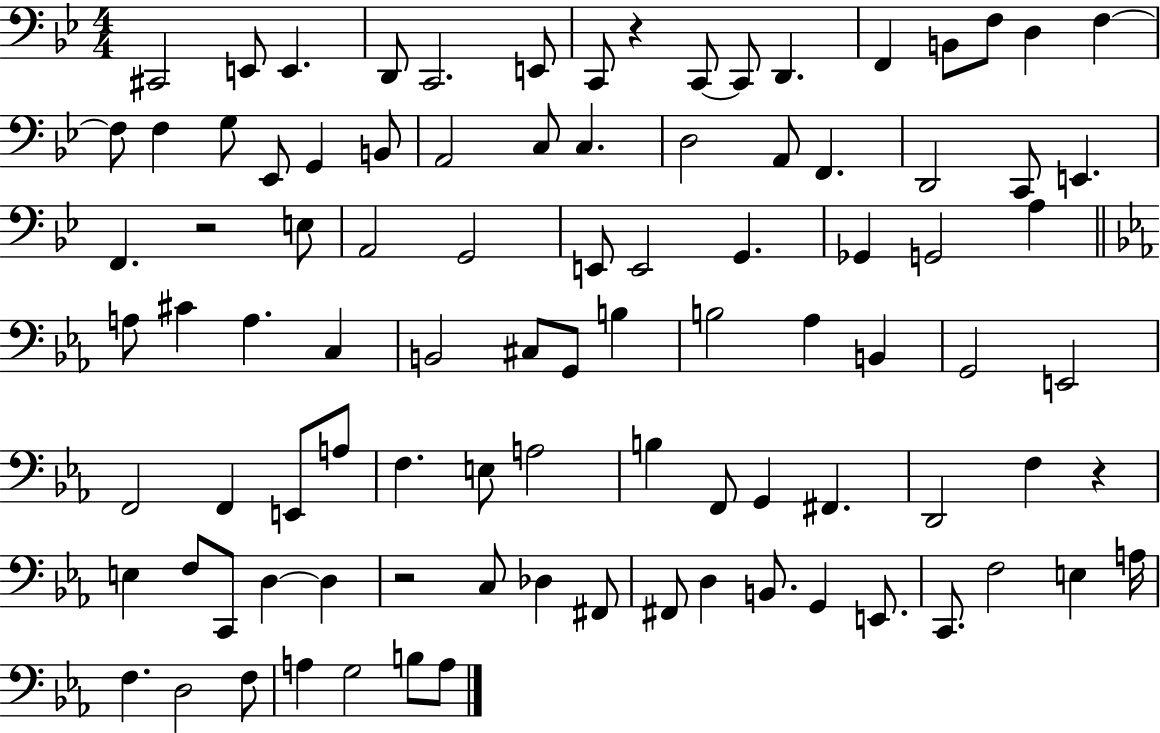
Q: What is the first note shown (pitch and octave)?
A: C#2